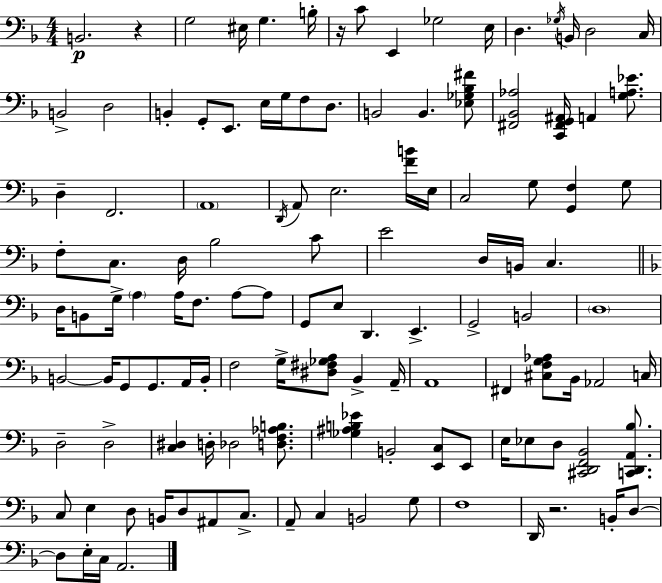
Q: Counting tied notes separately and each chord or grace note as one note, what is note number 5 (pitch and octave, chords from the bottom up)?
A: B3